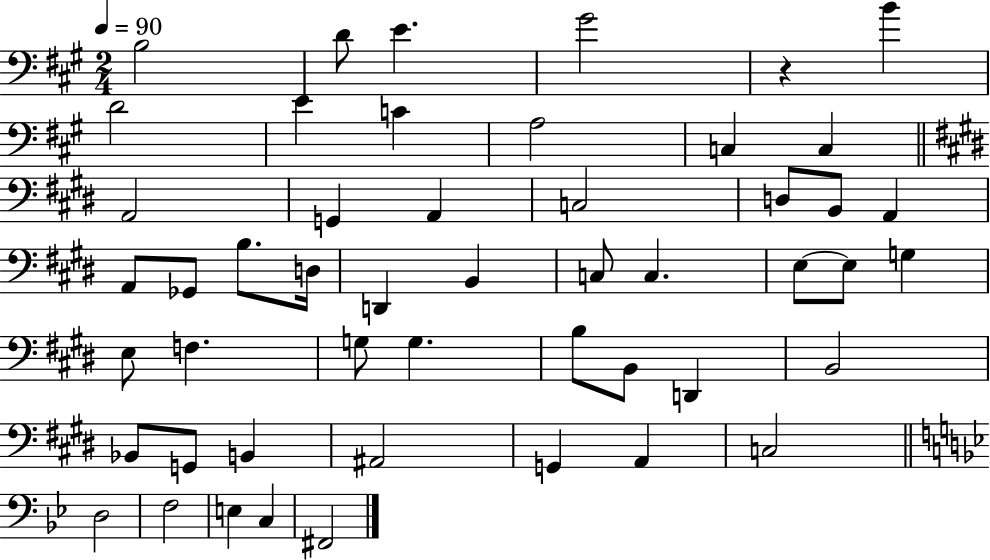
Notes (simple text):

B3/h D4/e E4/q. G#4/h R/q B4/q D4/h E4/q C4/q A3/h C3/q C3/q A2/h G2/q A2/q C3/h D3/e B2/e A2/q A2/e Gb2/e B3/e. D3/s D2/q B2/q C3/e C3/q. E3/e E3/e G3/q E3/e F3/q. G3/e G3/q. B3/e B2/e D2/q B2/h Bb2/e G2/e B2/q A#2/h G2/q A2/q C3/h D3/h F3/h E3/q C3/q F#2/h